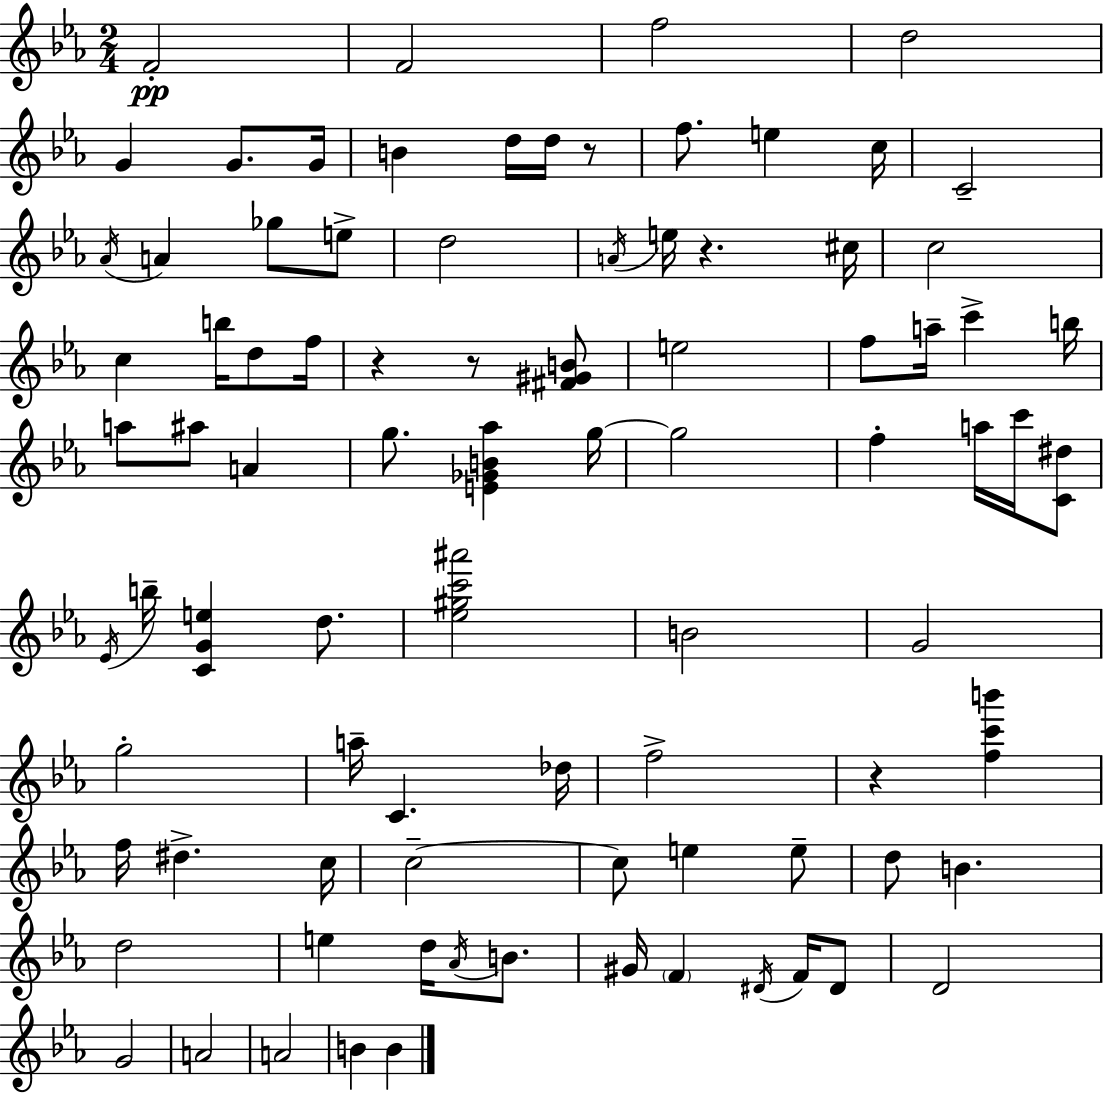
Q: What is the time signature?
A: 2/4